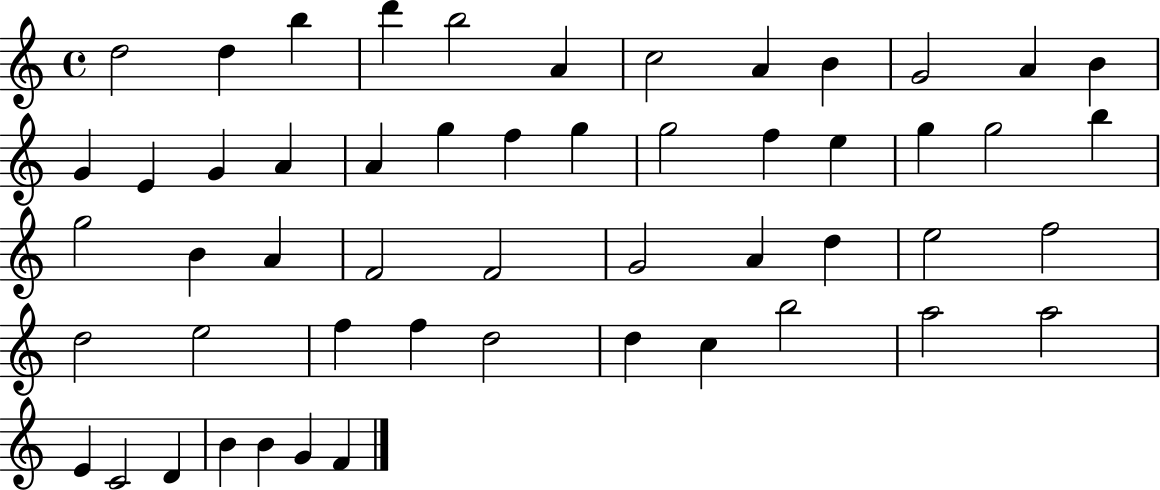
D5/h D5/q B5/q D6/q B5/h A4/q C5/h A4/q B4/q G4/h A4/q B4/q G4/q E4/q G4/q A4/q A4/q G5/q F5/q G5/q G5/h F5/q E5/q G5/q G5/h B5/q G5/h B4/q A4/q F4/h F4/h G4/h A4/q D5/q E5/h F5/h D5/h E5/h F5/q F5/q D5/h D5/q C5/q B5/h A5/h A5/h E4/q C4/h D4/q B4/q B4/q G4/q F4/q